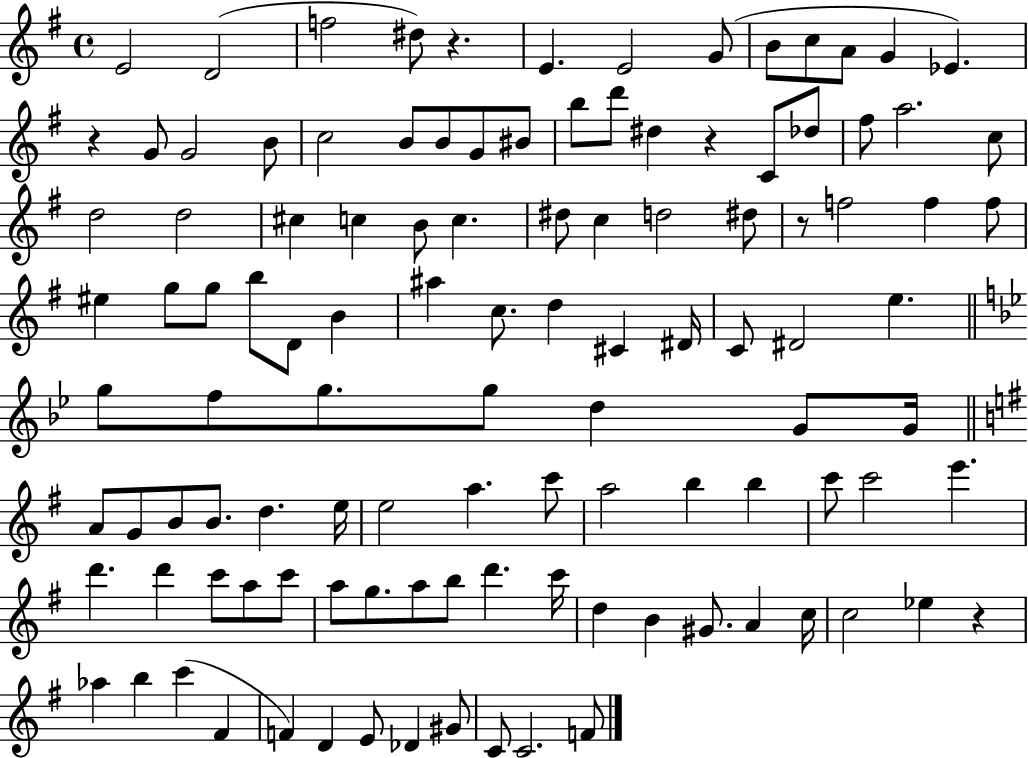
E4/h D4/h F5/h D#5/e R/q. E4/q. E4/h G4/e B4/e C5/e A4/e G4/q Eb4/q. R/q G4/e G4/h B4/e C5/h B4/e B4/e G4/e B#4/e B5/e D6/e D#5/q R/q C4/e Db5/e F#5/e A5/h. C5/e D5/h D5/h C#5/q C5/q B4/e C5/q. D#5/e C5/q D5/h D#5/e R/e F5/h F5/q F5/e E#5/q G5/e G5/e B5/e D4/e B4/q A#5/q C5/e. D5/q C#4/q D#4/s C4/e D#4/h E5/q. G5/e F5/e G5/e. G5/e D5/q G4/e G4/s A4/e G4/e B4/e B4/e. D5/q. E5/s E5/h A5/q. C6/e A5/h B5/q B5/q C6/e C6/h E6/q. D6/q. D6/q C6/e A5/e C6/e A5/e G5/e. A5/e B5/e D6/q. C6/s D5/q B4/q G#4/e. A4/q C5/s C5/h Eb5/q R/q Ab5/q B5/q C6/q F#4/q F4/q D4/q E4/e Db4/q G#4/e C4/e C4/h. F4/e